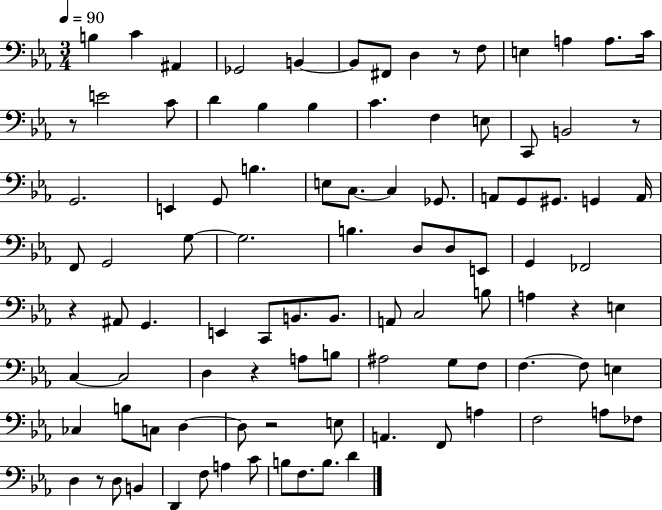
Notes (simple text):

B3/q C4/q A#2/q Gb2/h B2/q B2/e F#2/e D3/q R/e F3/e E3/q A3/q A3/e. C4/s R/e E4/h C4/e D4/q Bb3/q Bb3/q C4/q. F3/q E3/e C2/e B2/h R/e G2/h. E2/q G2/e B3/q. E3/e C3/e. C3/q Gb2/e. A2/e G2/e G#2/e. G2/q A2/s F2/e G2/h G3/e G3/h. B3/q. D3/e D3/e E2/e G2/q Fb2/h R/q A#2/e G2/q. E2/q C2/e B2/e. B2/e. A2/e C3/h B3/e A3/q R/q E3/q C3/q C3/h D3/q R/q A3/e B3/e A#3/h G3/e F3/e F3/q. F3/e E3/q Cb3/q B3/e C3/e D3/q D3/e R/h E3/e A2/q. F2/e A3/q F3/h A3/e Fb3/e D3/q R/e D3/e B2/q D2/q F3/e A3/q C4/e B3/e F3/e. B3/e. D4/q